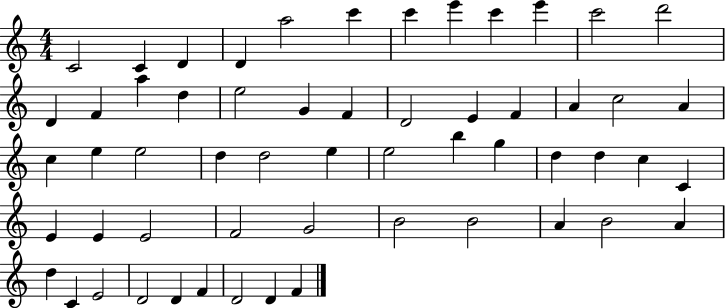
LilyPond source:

{
  \clef treble
  \numericTimeSignature
  \time 4/4
  \key c \major
  c'2 c'4 d'4 | d'4 a''2 c'''4 | c'''4 e'''4 c'''4 e'''4 | c'''2 d'''2 | \break d'4 f'4 a''4 d''4 | e''2 g'4 f'4 | d'2 e'4 f'4 | a'4 c''2 a'4 | \break c''4 e''4 e''2 | d''4 d''2 e''4 | e''2 b''4 g''4 | d''4 d''4 c''4 c'4 | \break e'4 e'4 e'2 | f'2 g'2 | b'2 b'2 | a'4 b'2 a'4 | \break d''4 c'4 e'2 | d'2 d'4 f'4 | d'2 d'4 f'4 | \bar "|."
}